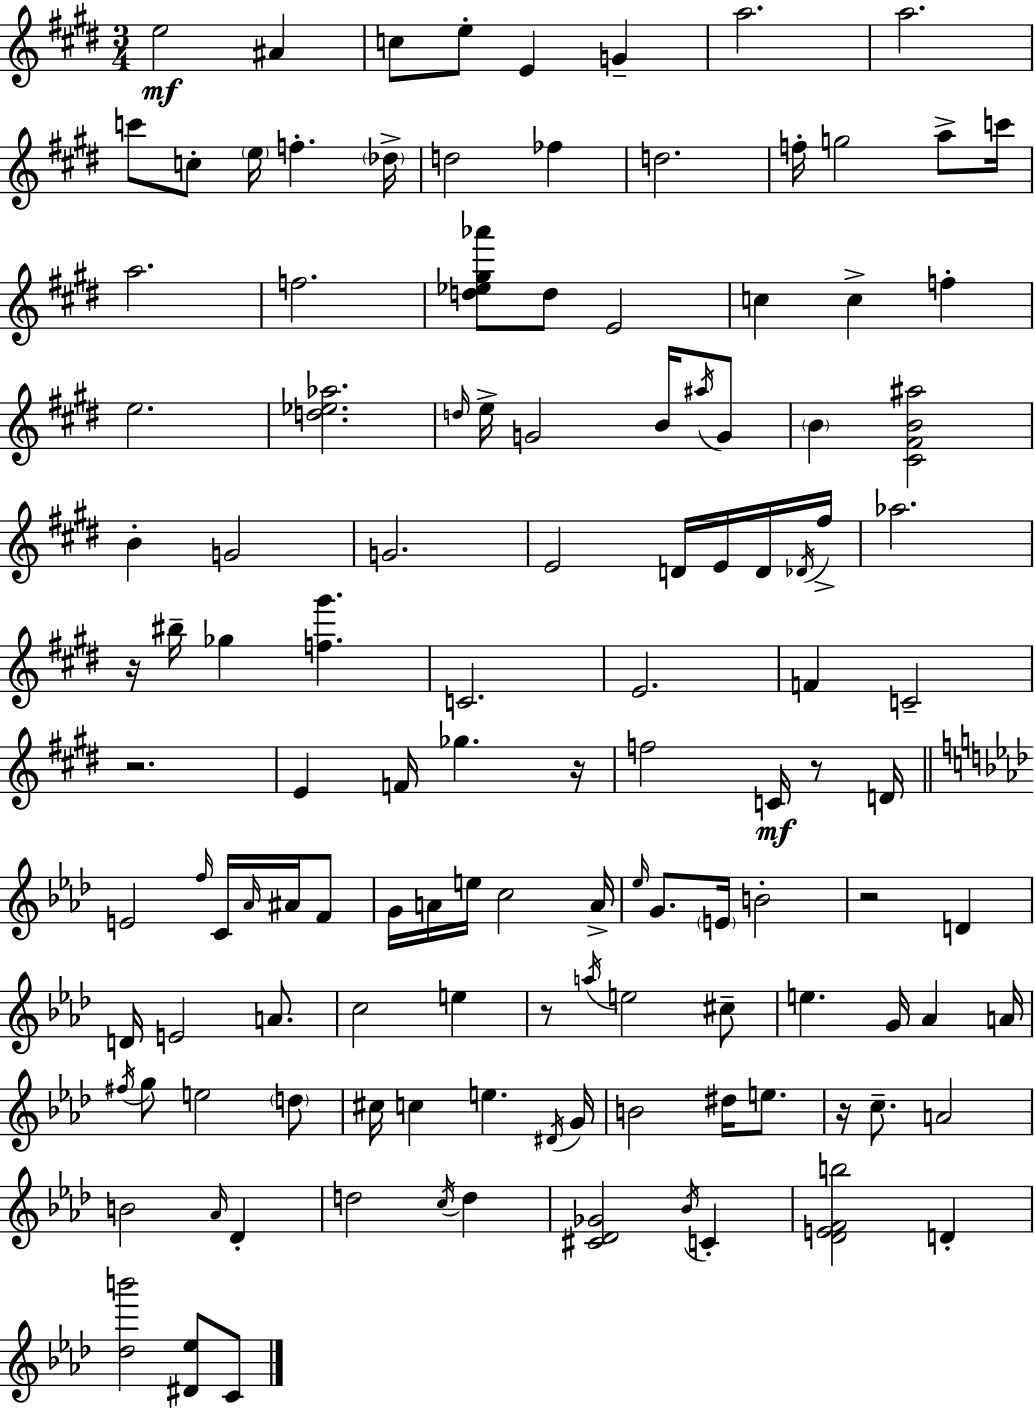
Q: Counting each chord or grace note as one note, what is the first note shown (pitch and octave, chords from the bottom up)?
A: E5